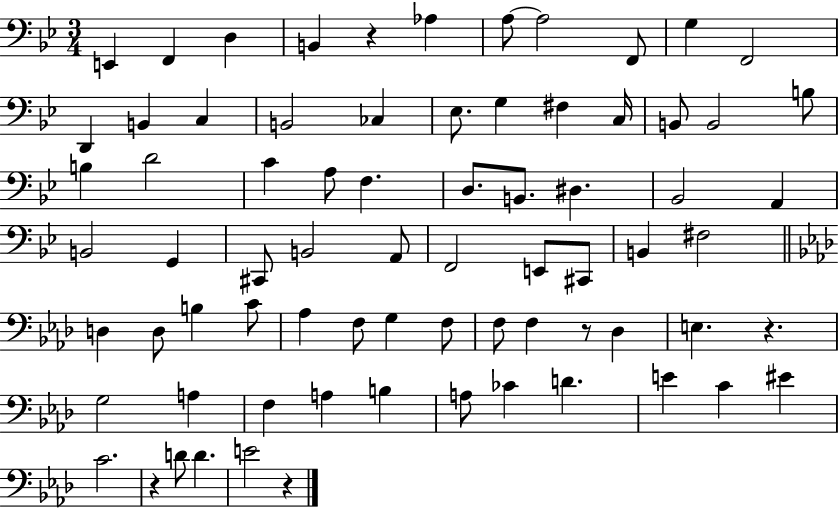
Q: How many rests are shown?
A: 5